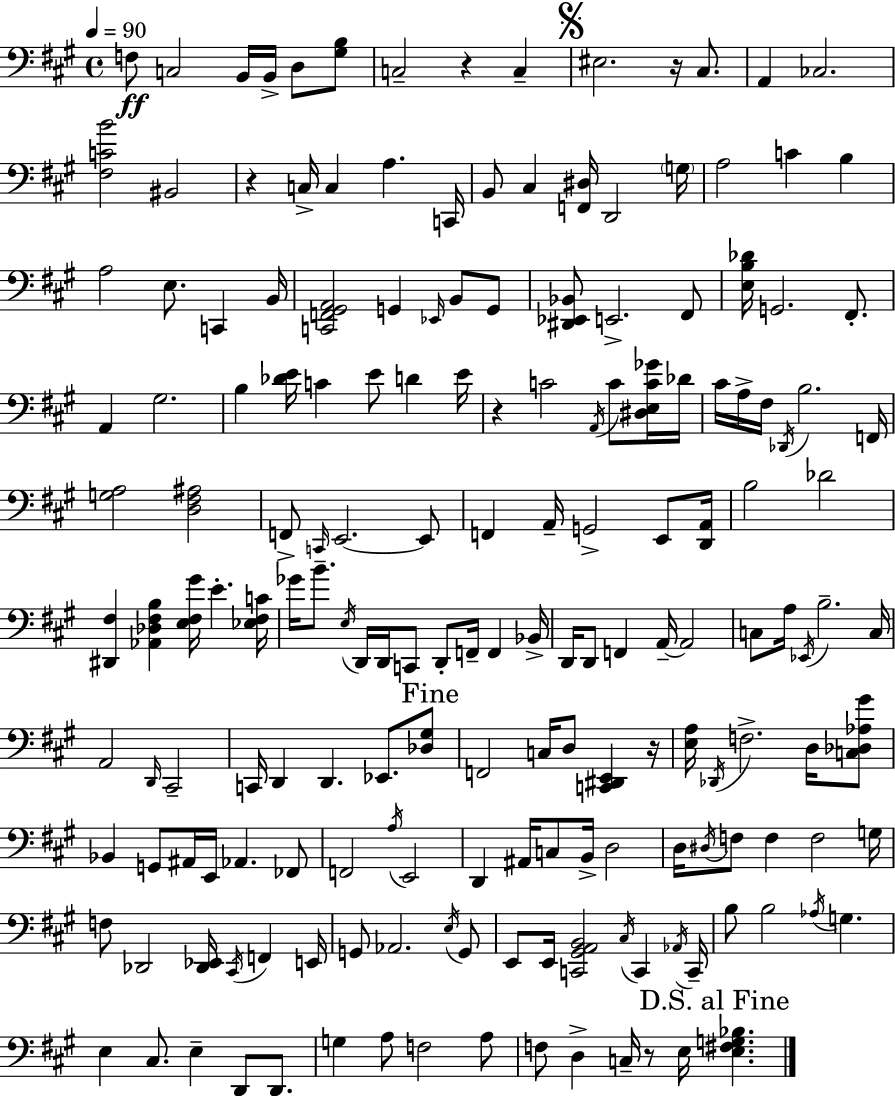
F3/e C3/h B2/s B2/s D3/e [G#3,B3]/e C3/h R/q C3/q E#3/h. R/s C#3/e. A2/q Cb3/h. [F#3,C4,B4]/h B#2/h R/q C3/s C3/q A3/q. C2/s B2/e C#3/q [F2,D#3]/s D2/h G3/s A3/h C4/q B3/q A3/h E3/e. C2/q B2/s [C2,F2,G#2,A2]/h G2/q {Eb2/s} B2/e G2/e [D#2,Eb2,Bb2]/e E2/h. F#2/e [E3,B3,Db4]/s G2/h. F#2/e. A2/q G#3/h. B3/q [Db4,E4]/s C4/q E4/e D4/q E4/s R/q C4/h {A2/s} C4/e [D#3,E3,C4,Gb4]/s Db4/s C#4/s A3/s F#3/s {Db2/s} B3/h. F2/s [G3,A3]/h [D3,F#3,A#3]/h F2/e {C2/s} E2/h. E2/e F2/q A2/s G2/h E2/e [D2,A2]/s B3/h Db4/h [D#2,F#3]/q [Ab2,Db3,F#3,B3]/q [E3,F#3,G#4]/s E4/q. [Eb3,F#3,C4]/s Gb4/s B4/e. {E3/s} D2/s D2/s C2/e D2/e F2/s F2/q Bb2/s D2/s D2/e F2/q A2/s A2/h C3/e A3/s {Eb2/s} B3/h. C3/s A2/h {D2/s} C#2/h C2/s D2/q D2/q. Eb2/e. [Db3,G#3]/e F2/h C3/s D3/e [C2,D#2,E2]/q R/s [E3,A3]/s {Db2/s} F3/h. D3/s [C3,Db3,Ab3,G#4]/e Bb2/q G2/e A#2/s E2/s Ab2/q. Fb2/e F2/h {A3/s} E2/h D2/q A#2/s C3/e B2/s D3/h D3/s {D#3/s} F3/e F3/q F3/h G3/s F3/e Db2/h [Db2,Eb2]/s {C#2/s} F2/q E2/s G2/e Ab2/h. {E3/s} G2/e E2/e E2/s [C2,G#2,A2,B2]/h {C#3/s} C2/q {Ab2/s} C2/s B3/e B3/h {Ab3/s} G3/q. E3/q C#3/e. E3/q D2/e D2/e. G3/q A3/e F3/h A3/e F3/e D3/q C3/s R/e E3/s [E3,F#3,G3,Bb3]/q.